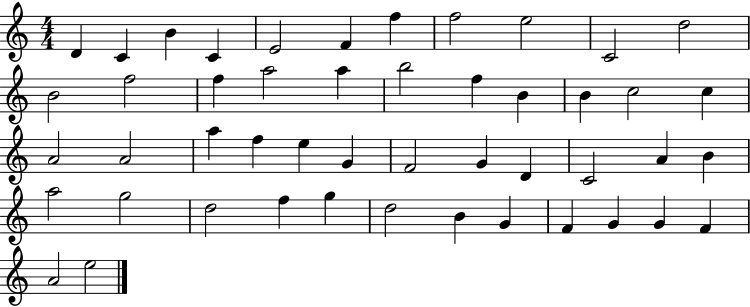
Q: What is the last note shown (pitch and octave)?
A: E5